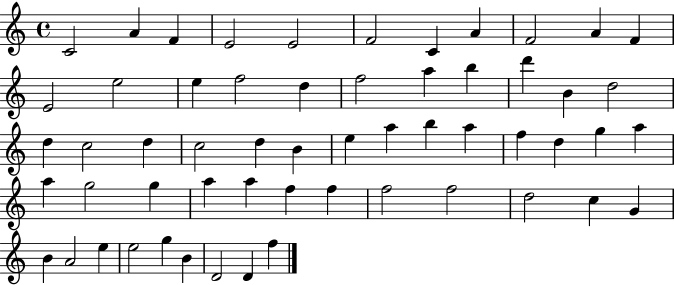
{
  \clef treble
  \time 4/4
  \defaultTimeSignature
  \key c \major
  c'2 a'4 f'4 | e'2 e'2 | f'2 c'4 a'4 | f'2 a'4 f'4 | \break e'2 e''2 | e''4 f''2 d''4 | f''2 a''4 b''4 | d'''4 b'4 d''2 | \break d''4 c''2 d''4 | c''2 d''4 b'4 | e''4 a''4 b''4 a''4 | f''4 d''4 g''4 a''4 | \break a''4 g''2 g''4 | a''4 a''4 f''4 f''4 | f''2 f''2 | d''2 c''4 g'4 | \break b'4 a'2 e''4 | e''2 g''4 b'4 | d'2 d'4 f''4 | \bar "|."
}